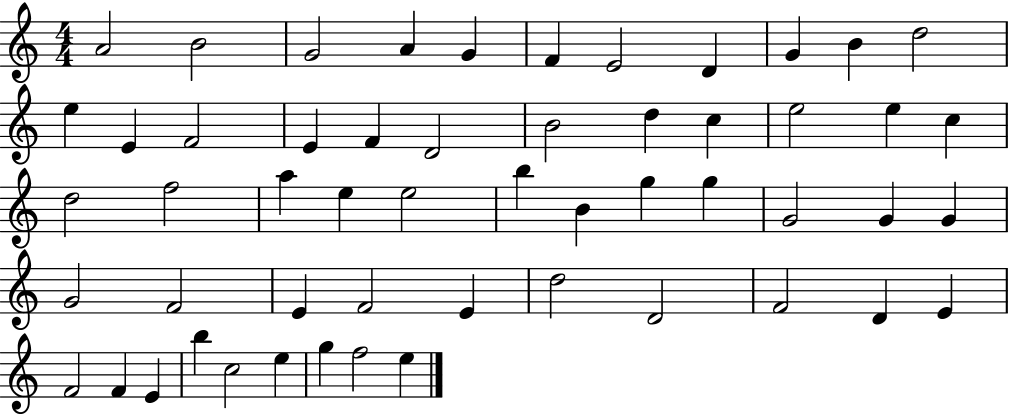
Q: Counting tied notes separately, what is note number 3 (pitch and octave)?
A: G4